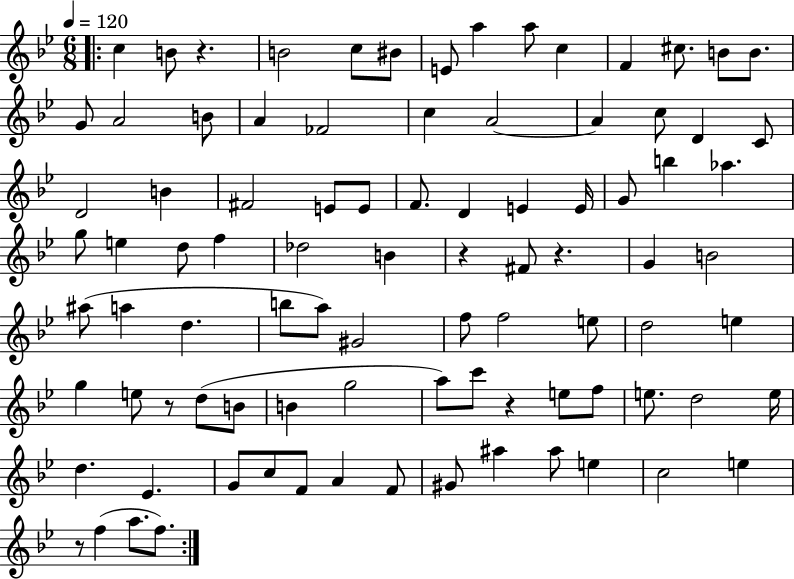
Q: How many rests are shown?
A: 6